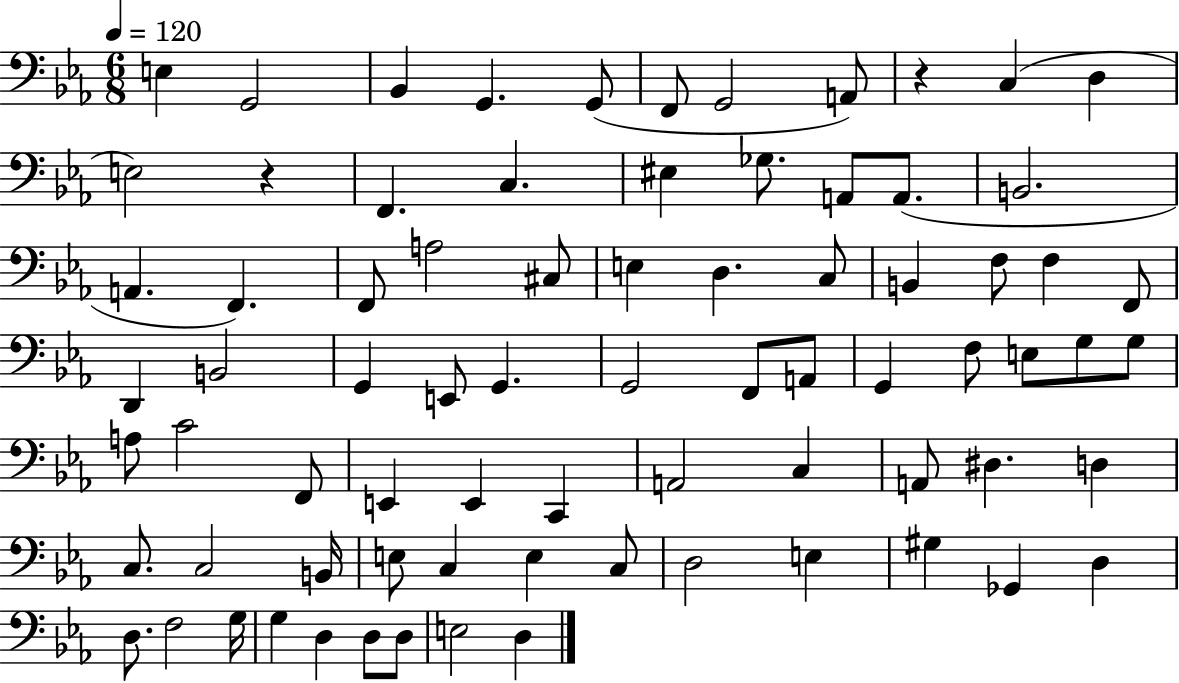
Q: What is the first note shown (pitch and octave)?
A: E3